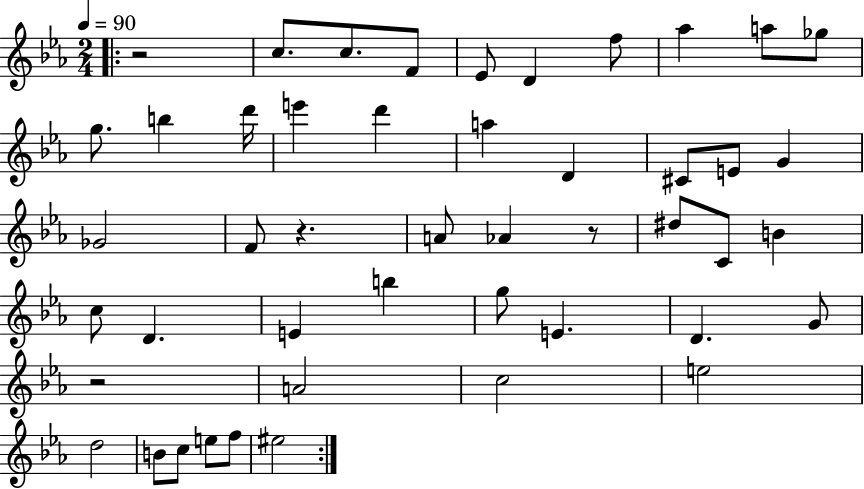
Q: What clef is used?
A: treble